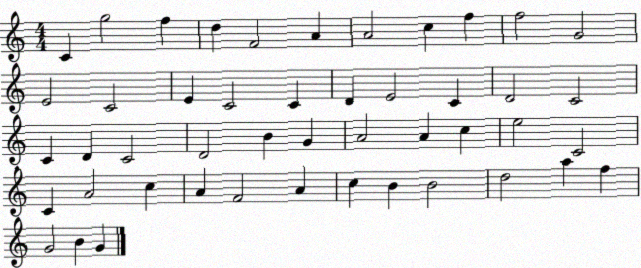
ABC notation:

X:1
T:
M:4/4
L:1/8
K:C
C2 g4 f2 | d2 F4 A2 | A4 c2 f2 | f4 G4 |
E4 C4 | E2 C4 C2 | D2 E4 C2 | D4 C4 |
C2 D2 C4 | D4 B2 G2 | A4 A2 c2 | e4 C4 |
C2 A4 c2 | A2 F4 A2 | c2 B2 B4 | d4 a2 f2 |
G4 B2 G2 |]